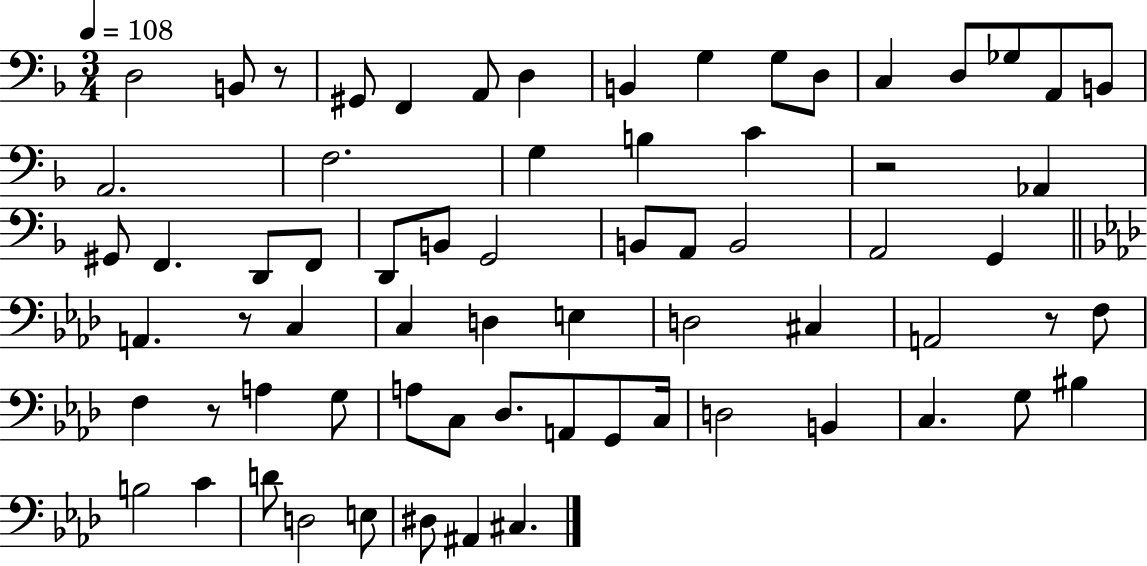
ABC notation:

X:1
T:
M:3/4
L:1/8
Q:1/4=108
K:F clef=bass
D,4 =B,, z | ^G,, F,,2 A,, D,2 | =B,,2 G,2 G, D, | C,2 D, _G, A,, =B,, |
A,,6 | F,6 | G,2 =B,2 C2 | z4 _A,,2 |
^G,, F,,3 D,, F,, | D,, =B,, G,,4 | =B,, A,, =B,,4 | A,,4 G,,2 ||
K:Ab clef=bass
=A,,3 z C,2 | C,2 =D,2 =E,2 | =D,4 ^C,2 | =A,,4 z F, |
F,2 z =A,2 G, | =A, C, D,3/2 =A,, G,, C,/2 | =D,4 =B,,2 | C,3 G, ^B,2 |
=B,4 C2 | =D =D,4 =E, | ^D, ^A,,2 ^C,3 |]